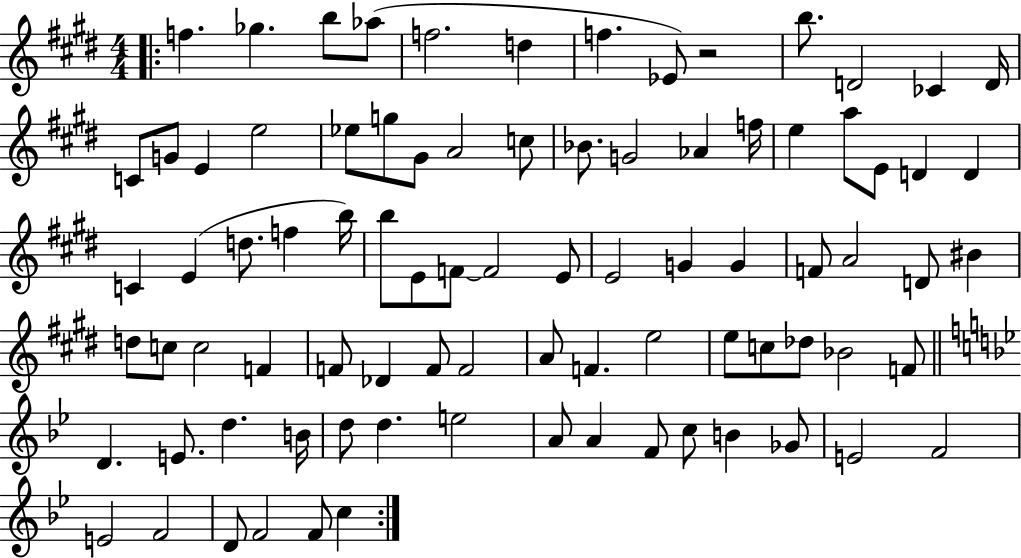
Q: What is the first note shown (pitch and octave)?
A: F5